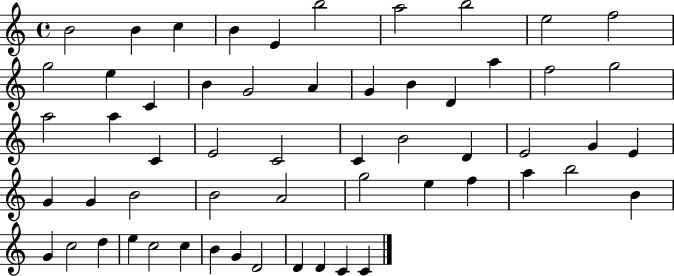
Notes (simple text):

B4/h B4/q C5/q B4/q E4/q B5/h A5/h B5/h E5/h F5/h G5/h E5/q C4/q B4/q G4/h A4/q G4/q B4/q D4/q A5/q F5/h G5/h A5/h A5/q C4/q E4/h C4/h C4/q B4/h D4/q E4/h G4/q E4/q G4/q G4/q B4/h B4/h A4/h G5/h E5/q F5/q A5/q B5/h B4/q G4/q C5/h D5/q E5/q C5/h C5/q B4/q G4/q D4/h D4/q D4/q C4/q C4/q